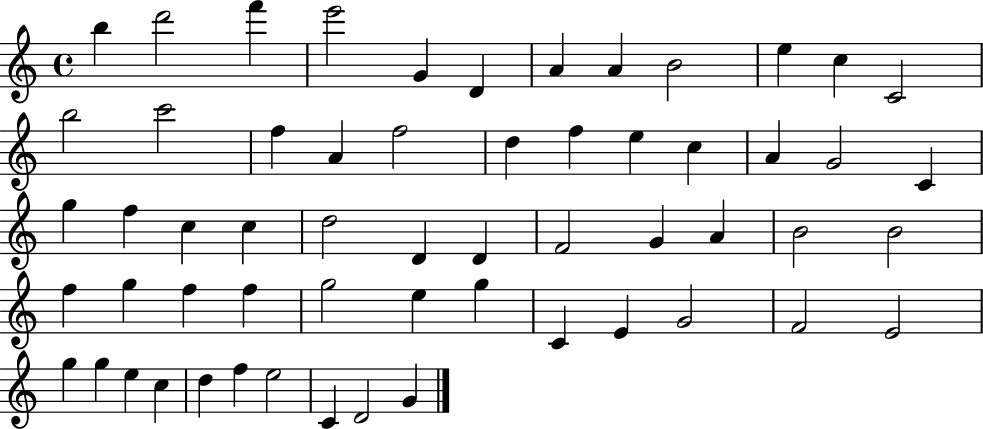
B5/q D6/h F6/q E6/h G4/q D4/q A4/q A4/q B4/h E5/q C5/q C4/h B5/h C6/h F5/q A4/q F5/h D5/q F5/q E5/q C5/q A4/q G4/h C4/q G5/q F5/q C5/q C5/q D5/h D4/q D4/q F4/h G4/q A4/q B4/h B4/h F5/q G5/q F5/q F5/q G5/h E5/q G5/q C4/q E4/q G4/h F4/h E4/h G5/q G5/q E5/q C5/q D5/q F5/q E5/h C4/q D4/h G4/q